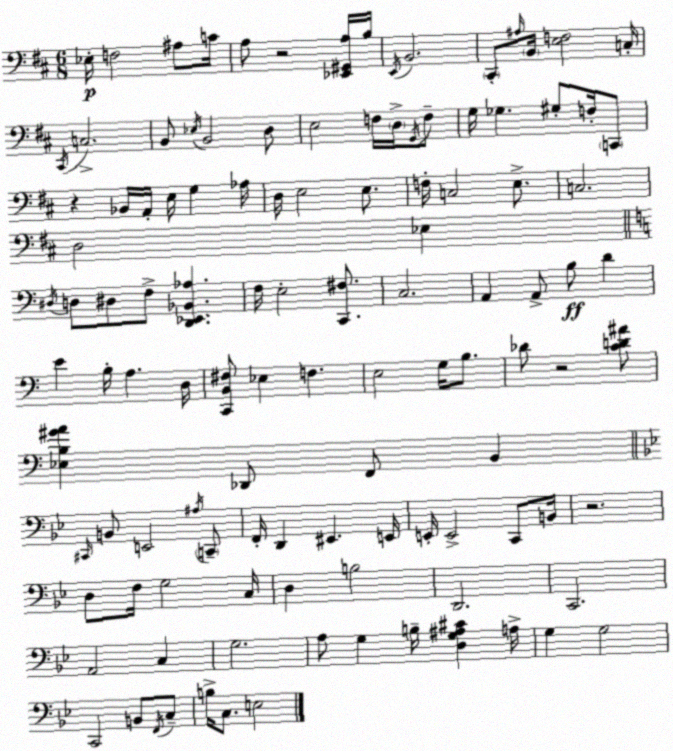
X:1
T:
M:6/8
L:1/8
K:D clef=bass
!p!._E,/2 =F,4 ^A, =C/2 | A, z4 [_E,,^G,,A,]/2 B,/2 | {/E,,/2} B,,6 | .C,, {^A,/2} B,,/2 [E,=F,]4 .=C,/2 |
{/C,,/2} !accent!=C,6 | B,, {/_E,/2} B,,4 D, | E,4 =F,/2 !accent!D,/2 {/G,,/2} !tenuto!=F, | G,/2 _G,3 .^G, .=F,/2 =C,, |
z2 _B,,/2 .A,,/2 E,/2 G,2 _A,/2 | D,/2 E,4 E,3/2 | .=F,/2 =C,4 !accent!E,3/2 | =C,6 |
D,4 _E,2 ||
K:C clef=bass
{/^D,/2} =D, ^D, !accent!F, [=D,,_E,,_B,,_A,]3 | F,/2 .E,4 [C,,^F,]3/2 | C,6 | A,,2 !accent!A,, !ff!B, D2 |
E2 .B,/2 A,3 D,/2 | [C,,B,,^F,] _E,2 =F,3 | E,4 G,/2 B,3/2 | _D z4 [C=D^A] |
[_E,B,^GA]2 _D,, F,, B,,2 ||
K:Bb clef=bass
{^C,,/2} =B,, =E,,4 {/^A,/2} !tenuto!=C,, | .F,,/2 D,,2 ^E,,3 =E,,/2 | .=E,,/2 !accent!=E,,4 C,, =B,,/2 | z6 |
D, F,/2 G,4 C,/2 | D,2 =B,4 | D,,6 | C,,6 |
A,,4 C,2 | G,6 | A, G,2 !tenuto!=B,/2 [D,G,^A,^C]2 !accent!=A,/2 | G,2 G,4 |
C,,4 =B,, {/F,,/2} !tenuto!C, | !accent!=B,/2 C,3/2 =E,4 |]